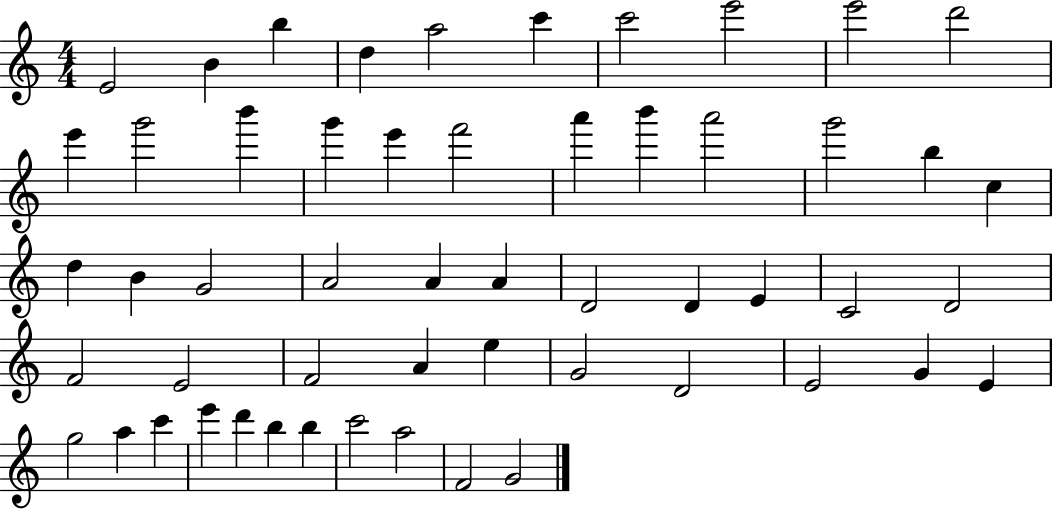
{
  \clef treble
  \numericTimeSignature
  \time 4/4
  \key c \major
  e'2 b'4 b''4 | d''4 a''2 c'''4 | c'''2 e'''2 | e'''2 d'''2 | \break e'''4 g'''2 b'''4 | g'''4 e'''4 f'''2 | a'''4 b'''4 a'''2 | g'''2 b''4 c''4 | \break d''4 b'4 g'2 | a'2 a'4 a'4 | d'2 d'4 e'4 | c'2 d'2 | \break f'2 e'2 | f'2 a'4 e''4 | g'2 d'2 | e'2 g'4 e'4 | \break g''2 a''4 c'''4 | e'''4 d'''4 b''4 b''4 | c'''2 a''2 | f'2 g'2 | \break \bar "|."
}